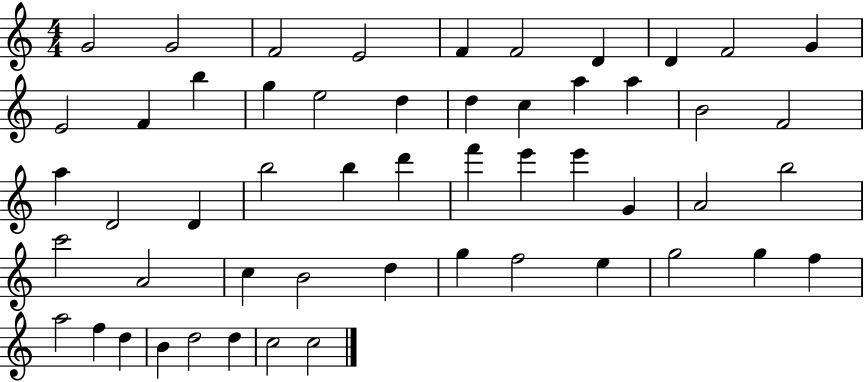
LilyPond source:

{
  \clef treble
  \numericTimeSignature
  \time 4/4
  \key c \major
  g'2 g'2 | f'2 e'2 | f'4 f'2 d'4 | d'4 f'2 g'4 | \break e'2 f'4 b''4 | g''4 e''2 d''4 | d''4 c''4 a''4 a''4 | b'2 f'2 | \break a''4 d'2 d'4 | b''2 b''4 d'''4 | f'''4 e'''4 e'''4 g'4 | a'2 b''2 | \break c'''2 a'2 | c''4 b'2 d''4 | g''4 f''2 e''4 | g''2 g''4 f''4 | \break a''2 f''4 d''4 | b'4 d''2 d''4 | c''2 c''2 | \bar "|."
}